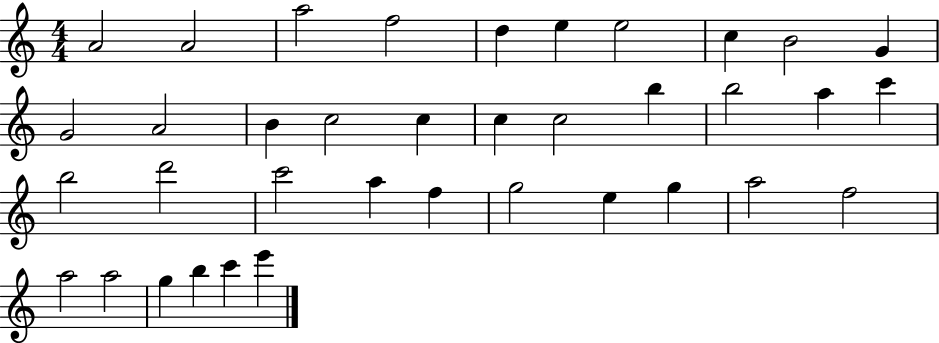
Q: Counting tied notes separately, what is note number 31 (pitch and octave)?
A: F5